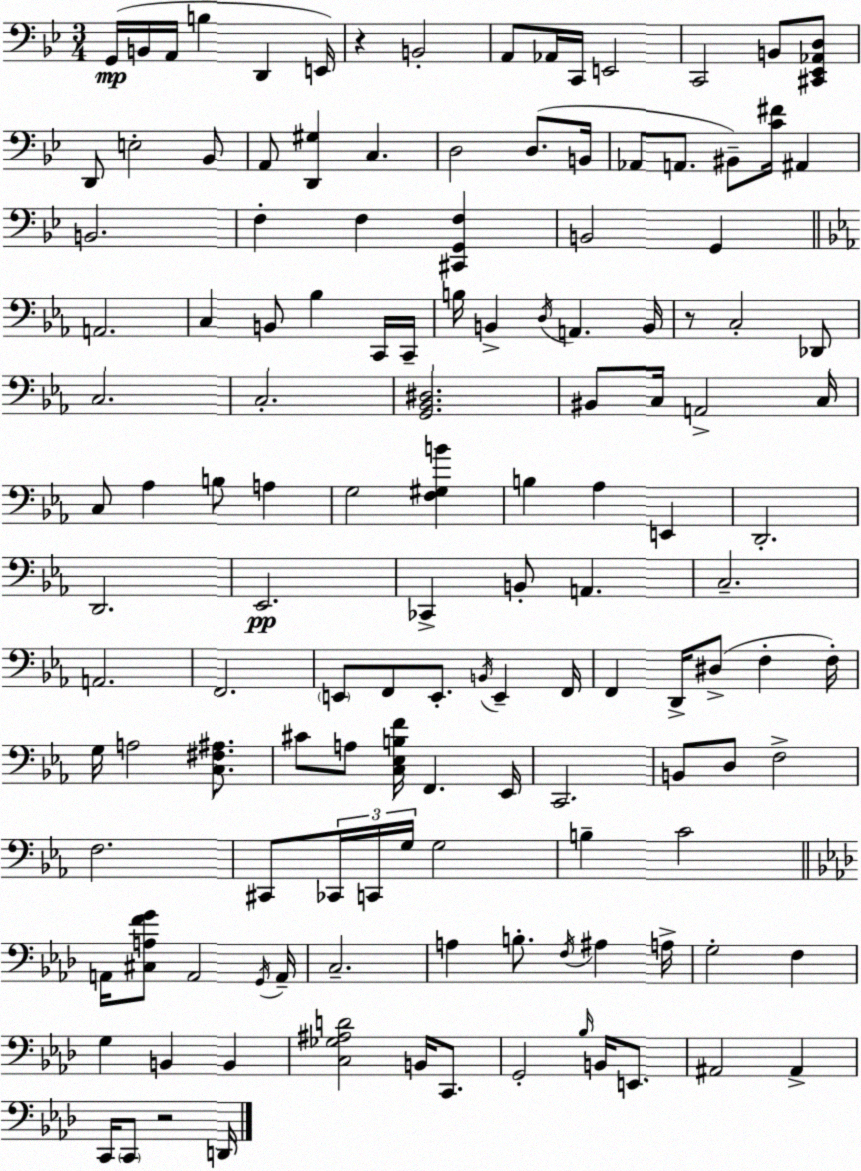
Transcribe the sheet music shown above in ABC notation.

X:1
T:
M:3/4
L:1/8
K:Bb clef=bass
(!mp!G,,/2 =B,,/2 A,,/2 =B,2 D,,2 =E,,/2) | z2 .=B,,4 | A,, _A,,/2 C,,/2 =E,,4 | C,,4 =B,, [^C,,E,,_A,,D,] |
D,, .=E,4 B,, | A,, [D,,^G,]2 C,3 | D,4 (D,3/2 =B,,/2 | _A,, =A,,3/2 !tenuto!^B,,) [C^F]/2 ^A,,2 |
=B,,6 | .F,2 F,2 [^C,,G,,F,]2 | =B,,4 G,,2 ||
K:Cm clef=bass
=A,,6 | C,2 =B,, _B,2 C,,/2 !tenuto!C,,/2 | =B,/2 !accent!=B,,2 {/D,/2} =A,,3 =B,,/2 | z .C,4 _D,, |
C,6 | .C,6 | [G,,B,,^D,]6 | ^B,, C,/2 !accent!=A,,4 C,/2 |
C, A,2 =B, =A,2 | G,4 [F,^G,=B]2 | =B,2 A,2 =E,,2 | .D,,6 |
D,,6 | !pp!E,,6 | !accent!_C,,2 .=B,, =A,,3 | !tenuto!C,6 |
=A,,6 | F,,6 | =E,, F,, .=E,,3/2 {/=B,,/2} !tenuto!=E,,2 F,,/2 | F,,2 !accent!D,,/2 (!accent!^D, .F,2 .F,/2) |
G,/2 =A,4 [C,^F,^A,]3/2 | ^C =A, [=C,E,=B,F]/2 F,,3 E,,/2 | C,,6 | =B,, D, !accent!F,4 |
F,6 | ^C,, (3_C,,/2 =C,,/2 G,/2 G,4 | !tenuto!=B,2 C4 ||
K:Ab clef=bass
=A,,/2 [^C,=A,FG] =A,,4 {/G,,/2} !tenuto!=A,,/2 | !tenuto!C,6 | =A,2 .=B,3/2 {/F,/2} ^A,2 !accent!=A,/2 | .G,4 F,2 |
G,2 =B,,2 =B,,2 | [C,_G,^A,=D]4 =B,,/2 C,,3/2 | .G,,4 {B,/2} =B,,/2 =E,,3/2 | ^A,,4 !accent!^A,,2 |
C,,/2 C,, z4 =D,,/2 |]